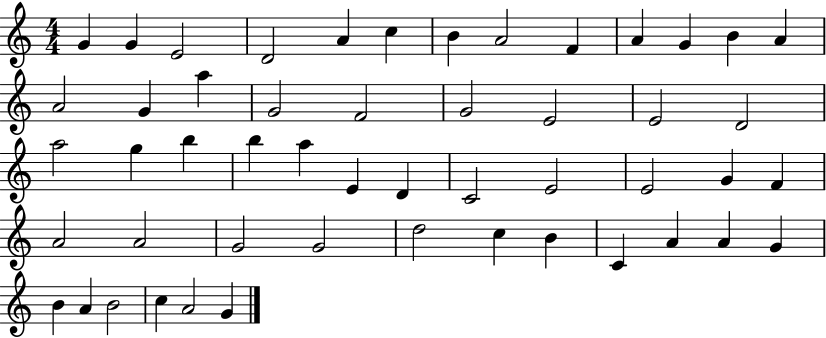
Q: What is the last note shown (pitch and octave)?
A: G4